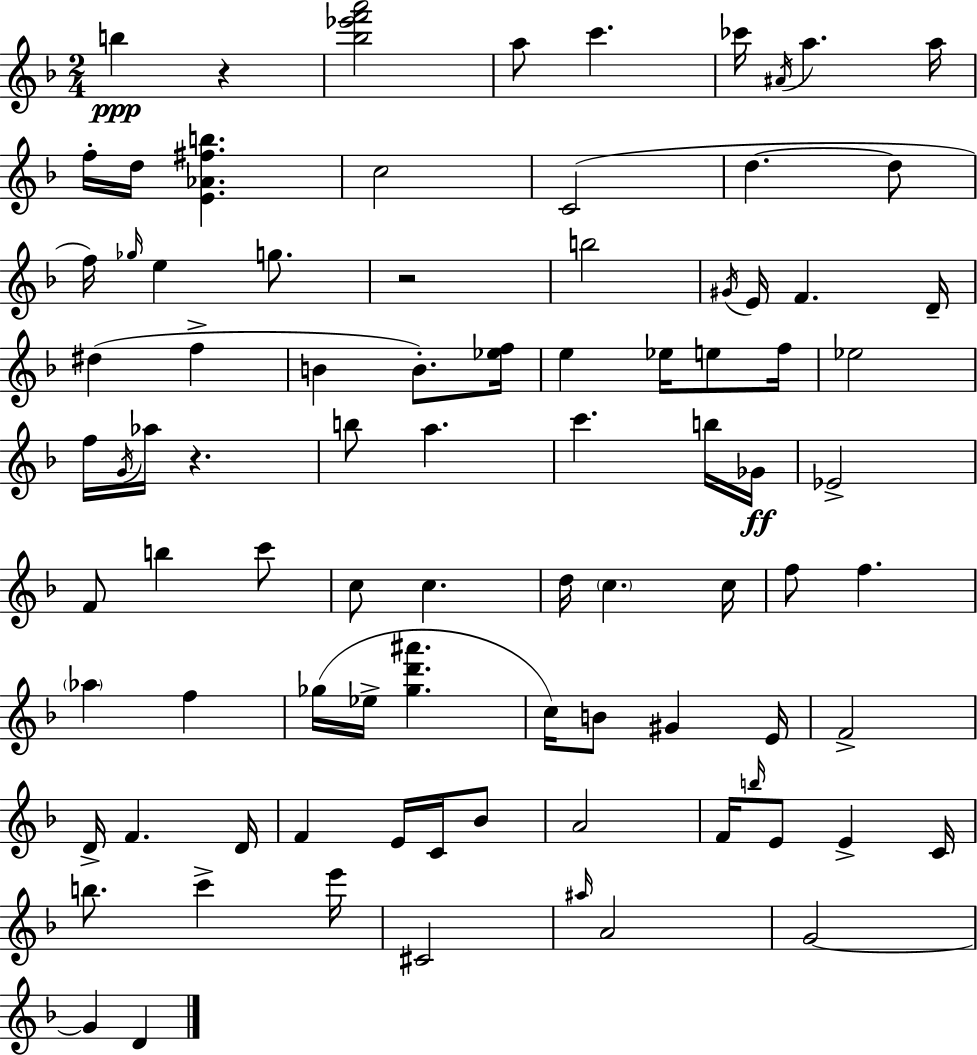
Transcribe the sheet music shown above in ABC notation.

X:1
T:
M:2/4
L:1/8
K:Dm
!ppp!=b2 z2 | [b_e'f'a']4 | a c'3 | _c'/2 {/^A/2} =a3 =a/2 |
.f/2 d/2 [E_A^f=b]3 | c4 | (C4 | d3- d |
f/2) {_g/2} e2 =g3/2 | z4 | =b4 | {/^G/2} E/2 F3 !tenuto!D/2 |
(^d2 !accent!f2 | =B2 .=B3/2) [_ef]/2 | e2 _e/2 =e f/2 | _e4 |
f/2 {/G/2} _a/2 z3 | =b a3 | c'3 =b/2 !ff!_G/2 | !accent!_E4 |
F =b2 c' | c c3 | d/2 c3 c/2 | f f3 |
_a2 f2 | (_g/2 !accent!_e/2 [_gd'^a']3 | c/2) =B ^G2 E/2 | !accent!F4 |
!accent!D/2 F3 D/2 | F2 E/2 C/2 B | A4 | F/2 {=b/2} E !accent!E2 C/2 |
=b3/2 !accent!c'2 e'/2 | ^C4 | {^a/2} =A4 | G4- |
G2 D2 |]